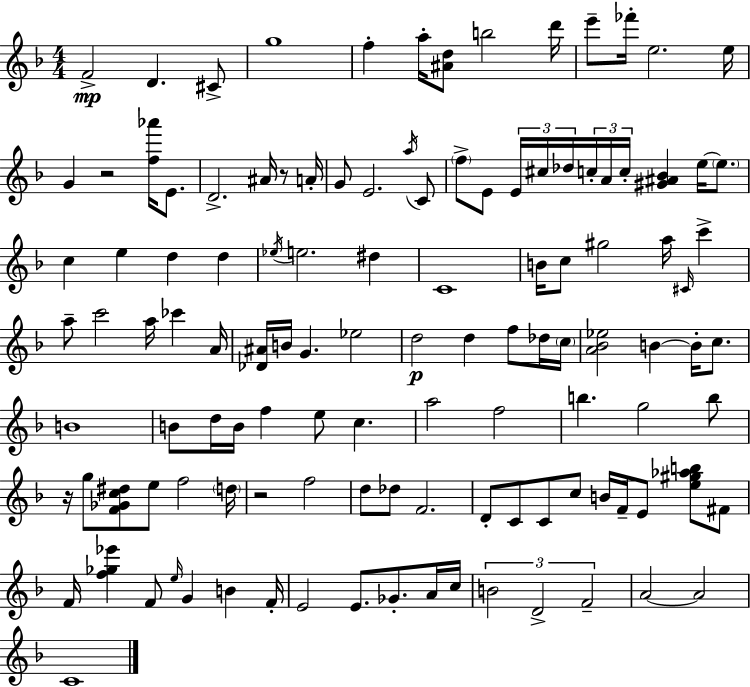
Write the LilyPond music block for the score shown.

{
  \clef treble
  \numericTimeSignature
  \time 4/4
  \key d \minor
  f'2->\mp d'4. cis'8-> | g''1 | f''4-. a''16-. <ais' d''>8 b''2 d'''16 | e'''8-- fes'''16-. e''2. e''16 | \break g'4 r2 <f'' aes'''>16 e'8. | d'2.-> ais'16 r8 a'16-. | g'8 e'2. \acciaccatura { a''16 } c'8 | \parenthesize f''8-> e'8 \tuplet 3/2 { e'16 cis''16 des''16 } \tuplet 3/2 { c''16-. a'16 c''16-. } <gis' ais' bes'>4 e''16~ \parenthesize e''8. | \break c''4 e''4 d''4 d''4 | \acciaccatura { ees''16 } e''2. dis''4 | c'1 | b'16 c''8 gis''2 a''16 \grace { cis'16 } c'''4-> | \break a''8-- c'''2 a''16 ces'''4 a'16 | <des' ais'>16 b'16 g'4. ees''2 | d''2\p d''4 f''8 des''16 \parenthesize c''16 | <a' bes' ees''>2 b'4~ b'16-. c''8. | \break b'1 | b'8 d''16 b'16 f''4 e''8 c''4. | a''2 f''2 | b''4. g''2 b''8 | \break r16 g''8 <f' ges' c'' dis''>8 e''8 f''2 \parenthesize d''16 | r2 f''2 | d''8 des''8 f'2. | d'8-. c'8 c'8 c''8 b'16 f'16-- e'8 <e'' gis'' aes'' b''>8 fis'8 | \break f'16 <f'' ges'' ees'''>4 f'8 \grace { e''16 } g'4 b'4 f'16-. | e'2 e'8. ges'8.-. a'16 c''16 | \tuplet 3/2 { b'2 d'2-> f'2-- } | a'2~ a'2 | \break c'1 | \bar "|."
}